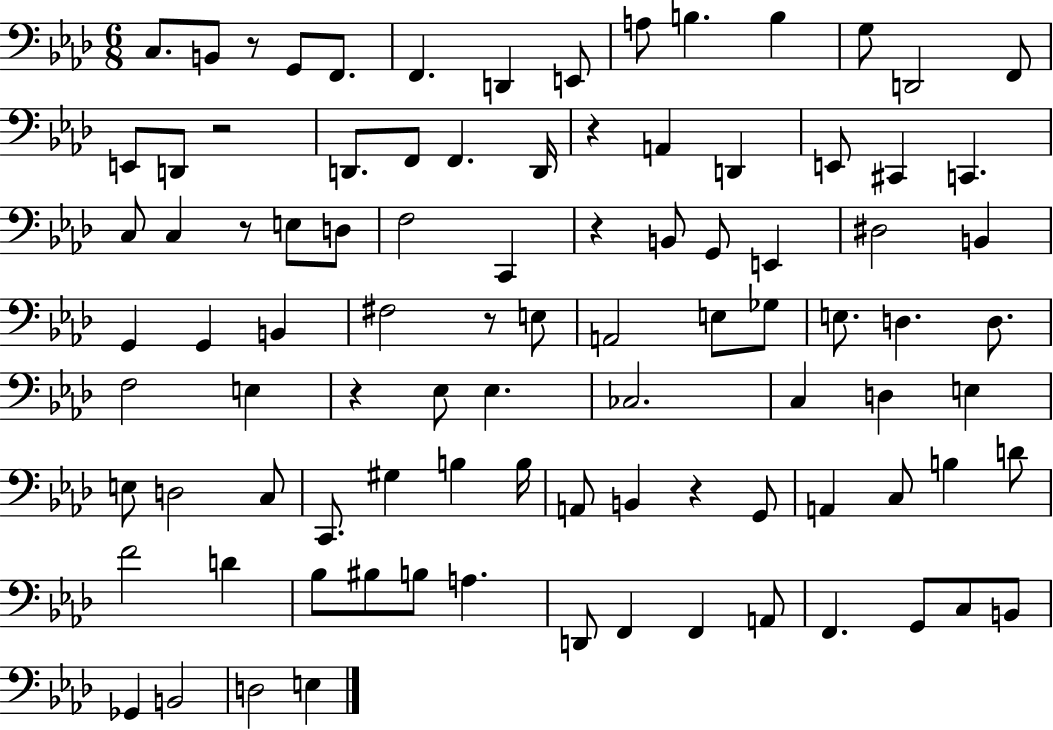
C3/e. B2/e R/e G2/e F2/e. F2/q. D2/q E2/e A3/e B3/q. B3/q G3/e D2/h F2/e E2/e D2/e R/h D2/e. F2/e F2/q. D2/s R/q A2/q D2/q E2/e C#2/q C2/q. C3/e C3/q R/e E3/e D3/e F3/h C2/q R/q B2/e G2/e E2/q D#3/h B2/q G2/q G2/q B2/q F#3/h R/e E3/e A2/h E3/e Gb3/e E3/e. D3/q. D3/e. F3/h E3/q R/q Eb3/e Eb3/q. Cb3/h. C3/q D3/q E3/q E3/e D3/h C3/e C2/e. G#3/q B3/q B3/s A2/e B2/q R/q G2/e A2/q C3/e B3/q D4/e F4/h D4/q Bb3/e B#3/e B3/e A3/q. D2/e F2/q F2/q A2/e F2/q. G2/e C3/e B2/e Gb2/q B2/h D3/h E3/q